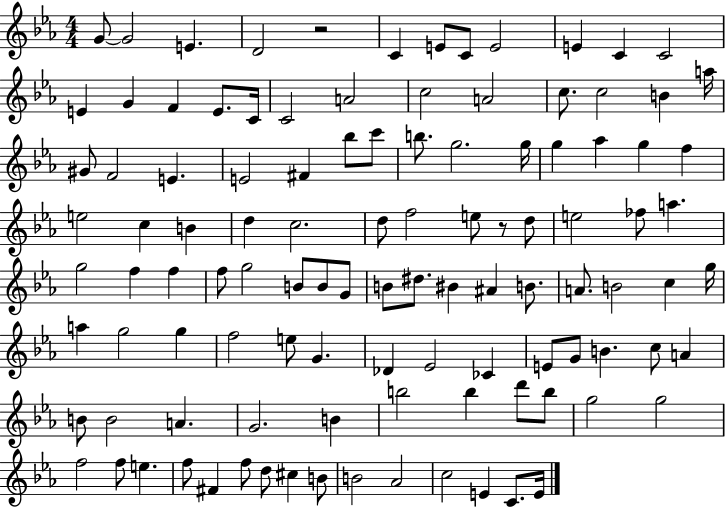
G4/e G4/h E4/q. D4/h R/h C4/q E4/e C4/e E4/h E4/q C4/q C4/h E4/q G4/q F4/q E4/e. C4/s C4/h A4/h C5/h A4/h C5/e. C5/h B4/q A5/s G#4/e F4/h E4/q. E4/h F#4/q Bb5/e C6/e B5/e. G5/h. G5/s G5/q Ab5/q G5/q F5/q E5/h C5/q B4/q D5/q C5/h. D5/e F5/h E5/e R/e D5/e E5/h Fb5/e A5/q. G5/h F5/q F5/q F5/e G5/h B4/e B4/e G4/e B4/e D#5/e. B#4/q A#4/q B4/e. A4/e. B4/h C5/q G5/s A5/q G5/h G5/q F5/h E5/e G4/q. Db4/q Eb4/h Cb4/q E4/e G4/e B4/q. C5/e A4/q B4/e B4/h A4/q. G4/h. B4/q B5/h B5/q D6/e B5/e G5/h G5/h F5/h F5/e E5/q. F5/e F#4/q F5/e D5/e C#5/q B4/e B4/h Ab4/h C5/h E4/q C4/e. E4/s